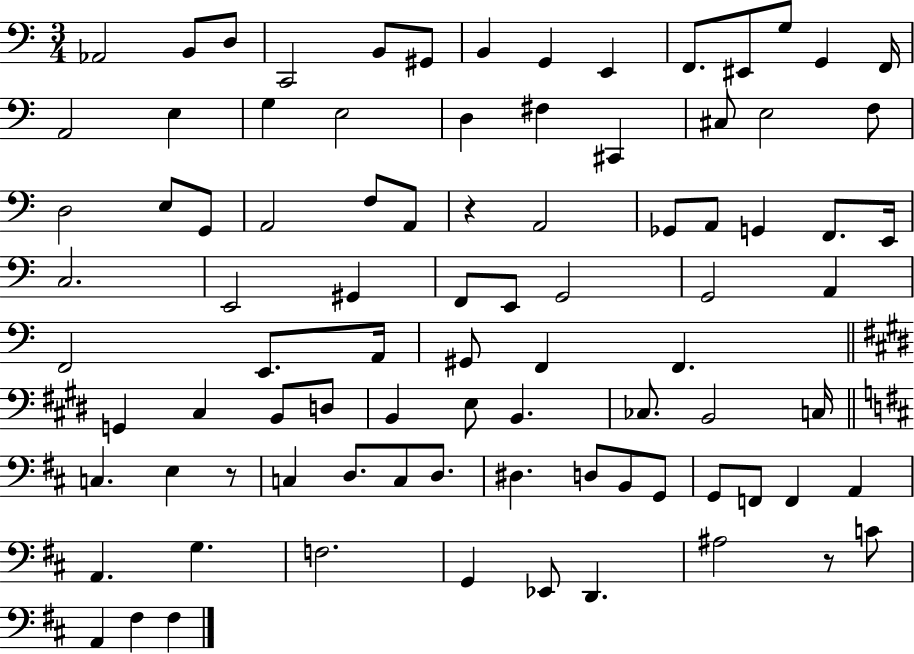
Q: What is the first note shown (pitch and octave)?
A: Ab2